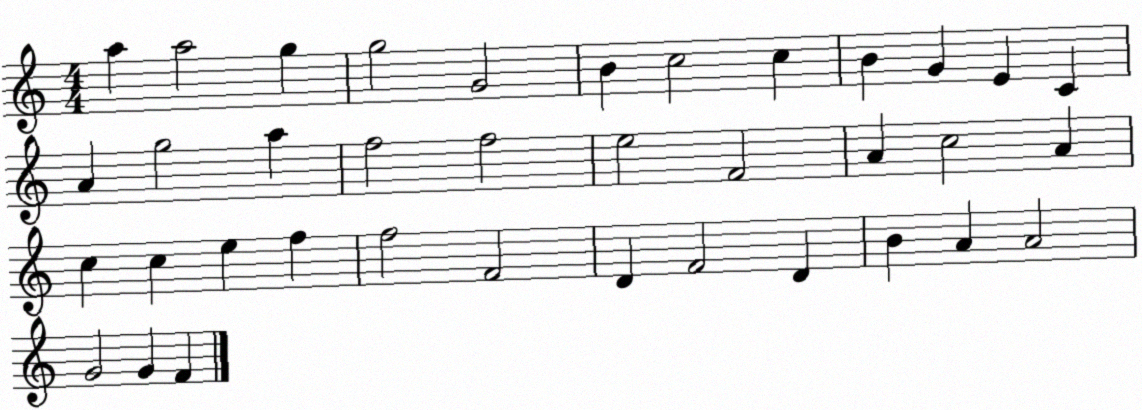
X:1
T:
M:4/4
L:1/8
K:C
a2 a4 g2 | g4 G4 | B2 c4 c2 | B2 G2 E2 C2 |
A2 g4 a2 | f4 f4 | e4 F4 | A2 c4 A2 |
c2 c2 e2 f2 | f4 F4 | D2 F4 D2 | B2 A2 A4 |
G4 G2 F2 |]